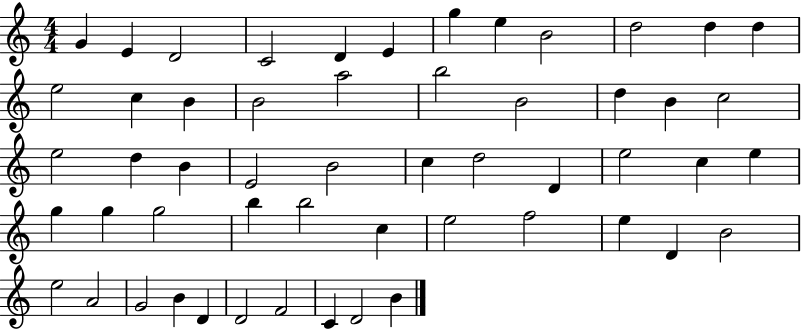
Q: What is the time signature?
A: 4/4